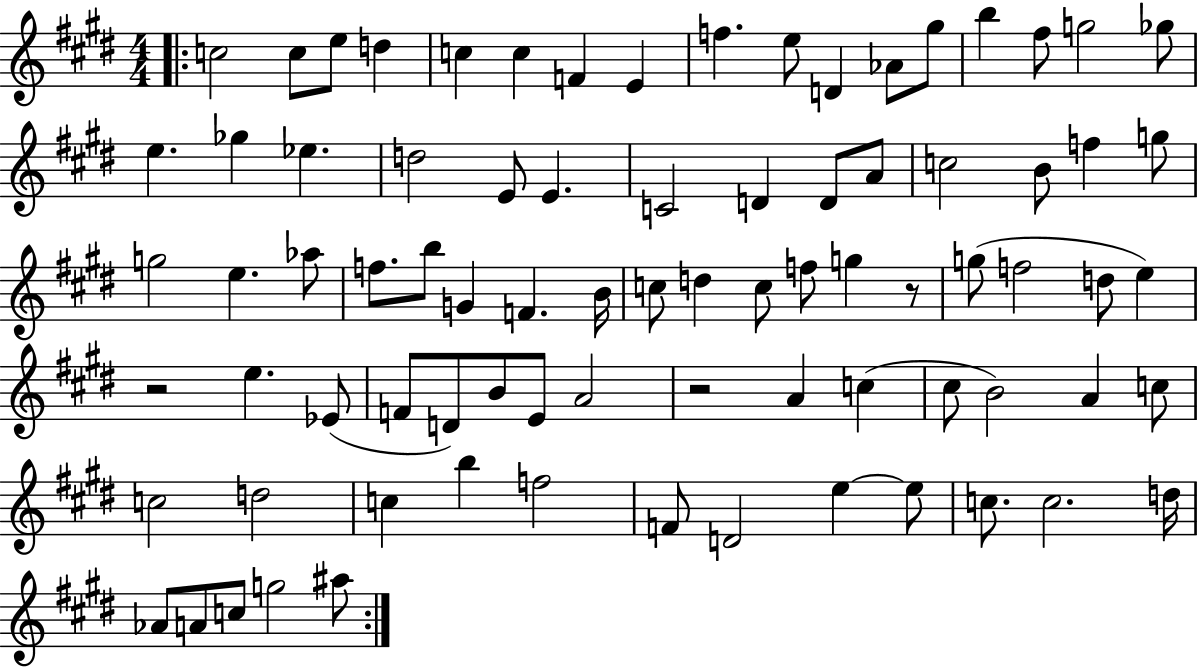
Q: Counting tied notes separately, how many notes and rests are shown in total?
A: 81